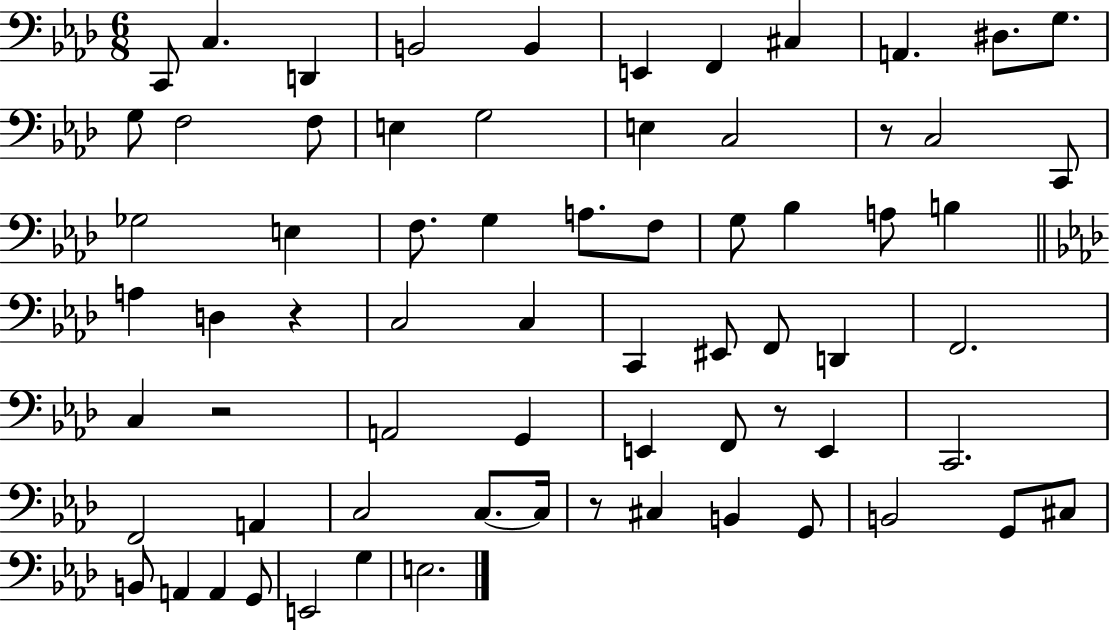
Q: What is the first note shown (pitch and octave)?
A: C2